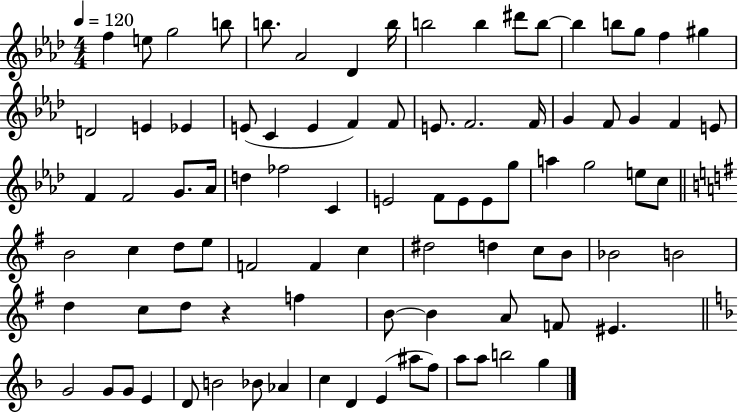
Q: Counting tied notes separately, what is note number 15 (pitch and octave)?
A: G5